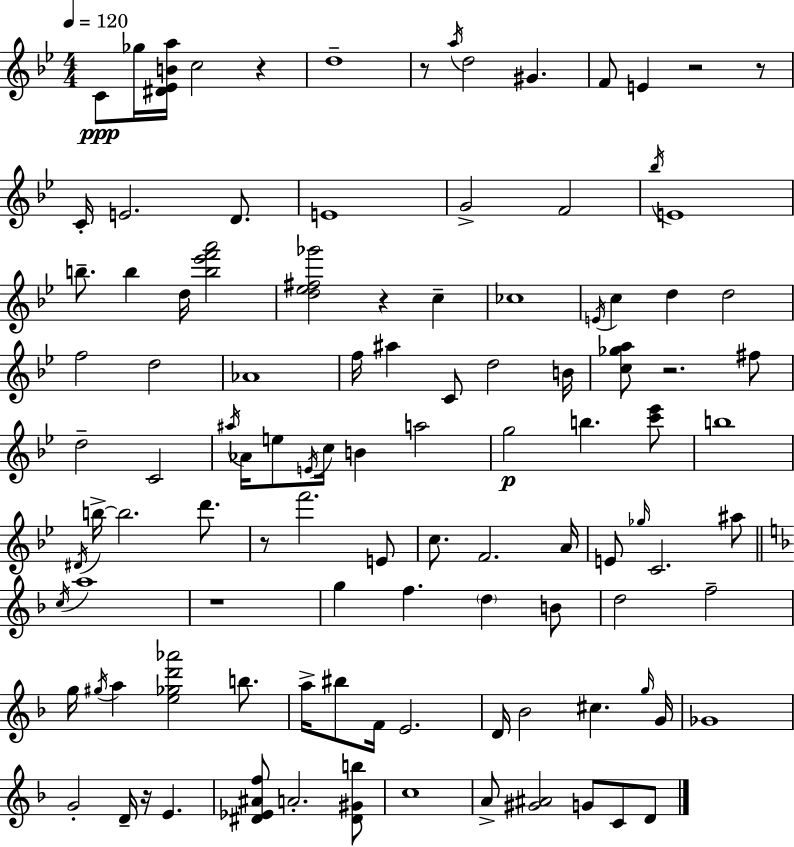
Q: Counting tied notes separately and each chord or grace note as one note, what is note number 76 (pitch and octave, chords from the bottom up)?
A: A5